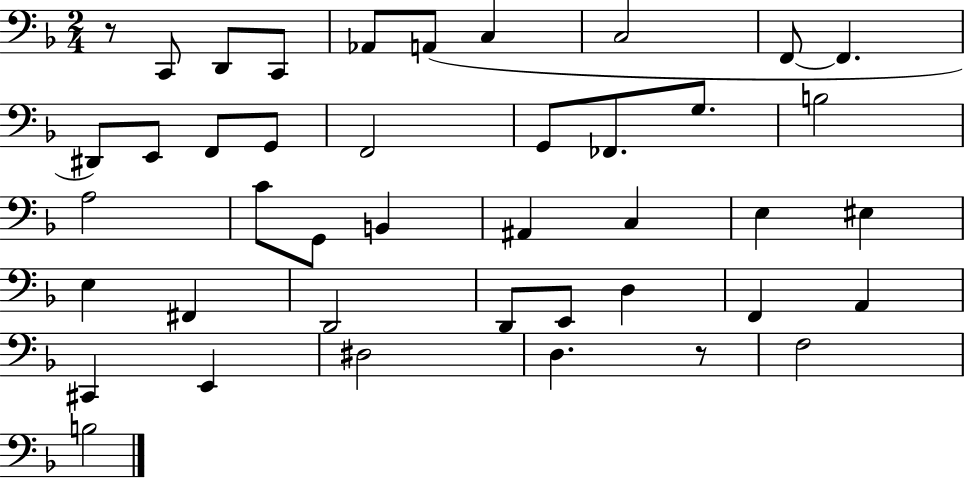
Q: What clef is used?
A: bass